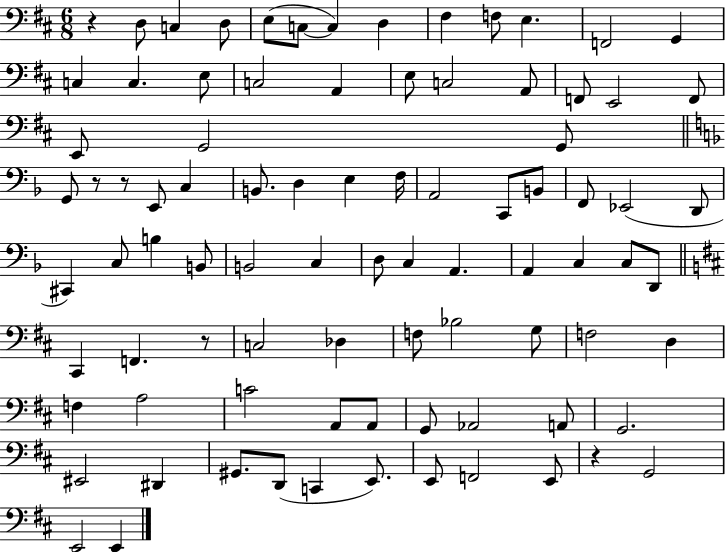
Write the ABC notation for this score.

X:1
T:
M:6/8
L:1/8
K:D clef=bass
z2 D, =C,2 D, | (E, =C,- =C,2) D,2 | F,2 =F, E,3 | =F,,4 G,,2 |
=C,2 =C,3 E, | =C,4 A,,2 | E, =C,4 A,, | =F,, E,,4 =F,, |
E,, G,,4 G,, ||
K:F clef=bass
G,, z z E,, C,2 | =B,,3/2 D,2 E,2 F,/2 | A,,4 C,, =B,, | F,, (_E,,4 D,, |
^C,,2) =C, =B,2 =B,, | =B,,4 C,2 | D, C,2 A,,3 | A,,2 C,2 C, D,, ||
K:D clef=bass
C,,2 =F,,3 z | =C,4 _D,2 | =F, _B,4 G, | =F,4 D,2 |
=F,2 A,4 | =C4 A,, A,, | G,, _A,,4 =A,, | G,,6 |
^E,,4 ^D,,2 | ^G,,3/2 (D,, =C,,2 E,,3/2) | E,, =F,,4 E,, | z2 G,,4 |
E,,4 E,,2 |]